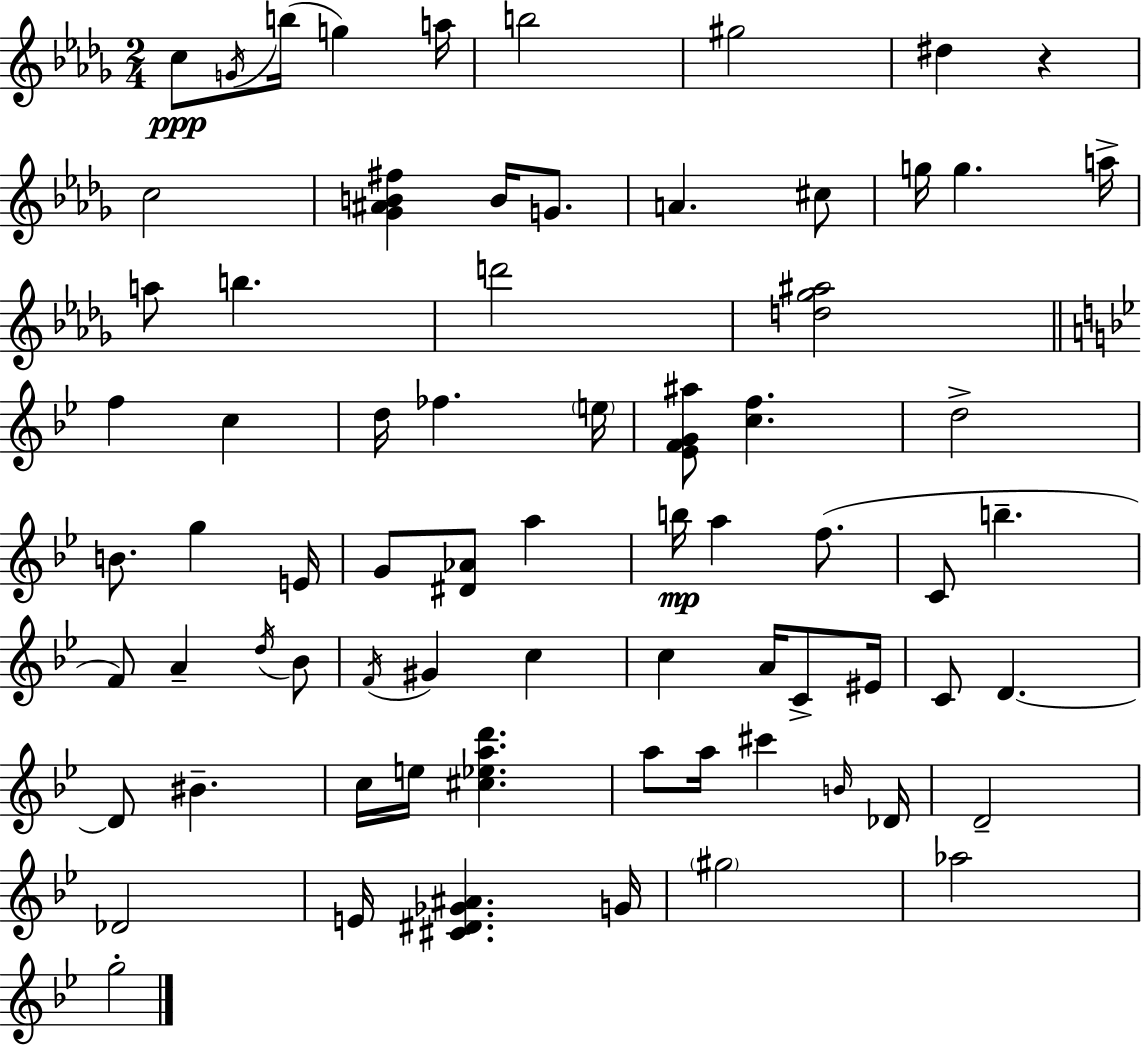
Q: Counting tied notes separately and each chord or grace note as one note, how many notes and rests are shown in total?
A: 72